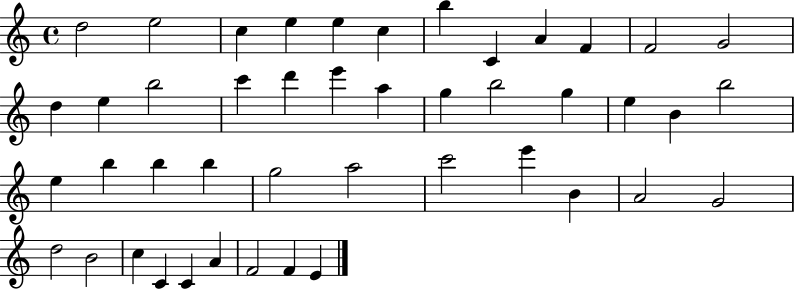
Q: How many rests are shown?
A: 0